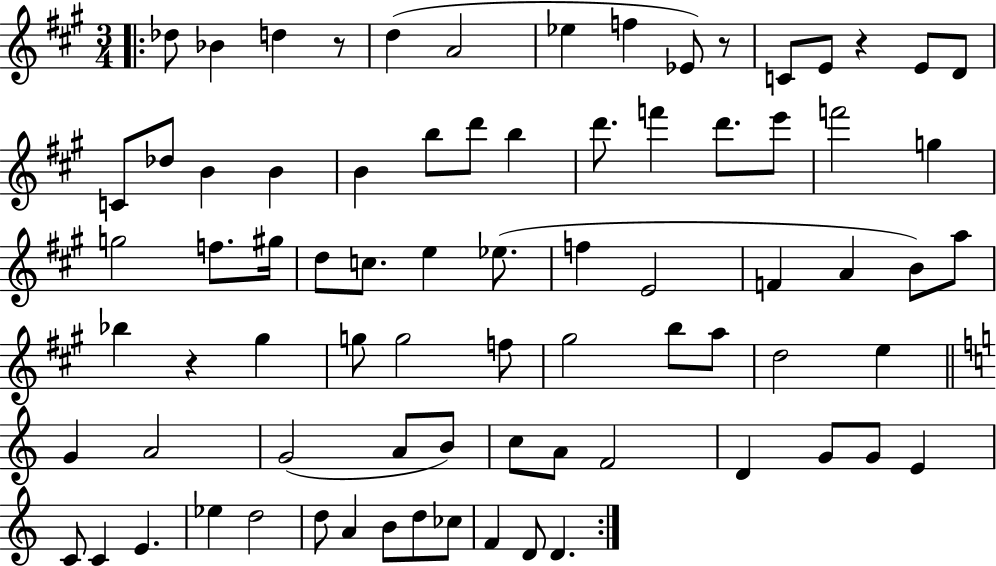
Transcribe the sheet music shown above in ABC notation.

X:1
T:
M:3/4
L:1/8
K:A
|: _d _B2 =d2 z | (d2 A4 | _e2 =f2 _E) z | =C E z2 E D |
=C _d B2 B2 | B2 b d' b2 | d'3/2 =f'2 d'3/2 e' | =f'4 =g2 |
=g4 =f3/2 ^g/2 | d =c3/2 e2 (_e3/2 | =f2 E4 | =F2 A2 B) a |
_b2 z2 g2 | =g =g4 =f | g4 b a | d4 e2 ||
K:C
G2 A4 | (G4 A B) | c A F4 | D2 G G E2 |
C C2 E3 | _e2 d4 | d A2 B d _c | F2 D D3 :|